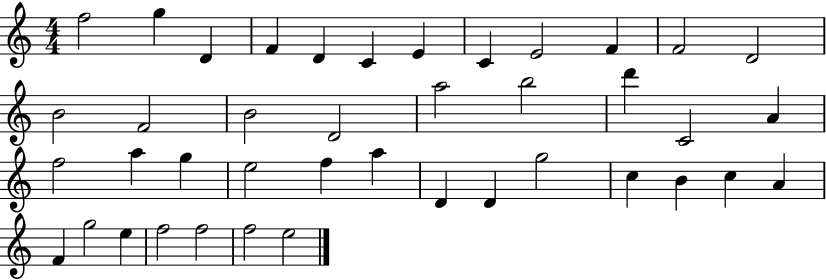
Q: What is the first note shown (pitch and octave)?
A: F5